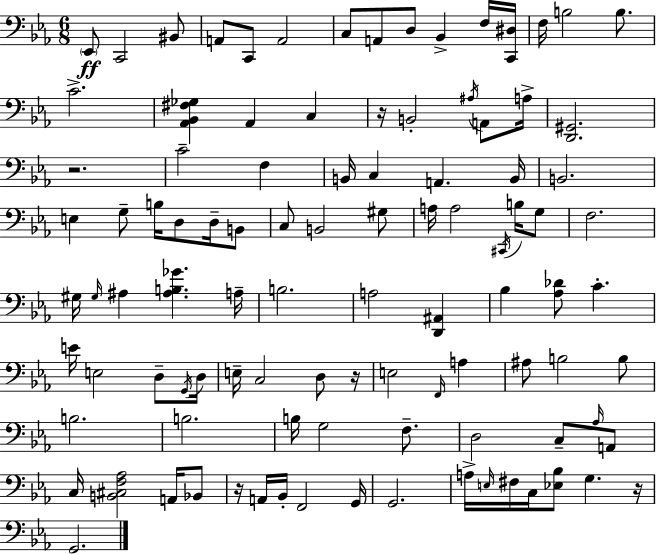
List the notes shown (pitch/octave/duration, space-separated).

Eb2/e C2/h B#2/e A2/e C2/e A2/h C3/e A2/e D3/e Bb2/q F3/s [C2,D#3]/s F3/s B3/h B3/e. C4/h. [Ab2,Bb2,F#3,Gb3]/q Ab2/q C3/q R/s B2/h {A#3/s} A2/e A3/s [D2,G#2]/h. R/h. C4/h F3/q B2/s C3/q A2/q. B2/s B2/h. E3/q G3/e B3/s D3/e D3/s B2/e C3/e B2/h G#3/e A3/s A3/h {C#2/s} B3/s G3/e F3/h. G#3/s {G#3/s} A#3/q [A#3,B3,Gb4]/q. A3/s B3/h. A3/h [D2,A#2]/q Bb3/q [Ab3,Db4]/e C4/q. E4/s E3/h D3/e {G2/s} D3/s E3/s C3/h D3/e R/s E3/h {F2/s} A3/q A#3/e B3/h B3/e B3/h. B3/h. B3/s G3/h F3/e. D3/h C3/e {Ab3/s} A2/e C3/s [B2,C#3,F3,Ab3]/h A2/s Bb2/e R/s A2/s Bb2/s F2/h G2/s G2/h. A3/s {E3/s} F#3/s C3/s [Eb3,Bb3]/e G3/q. R/s G2/h.